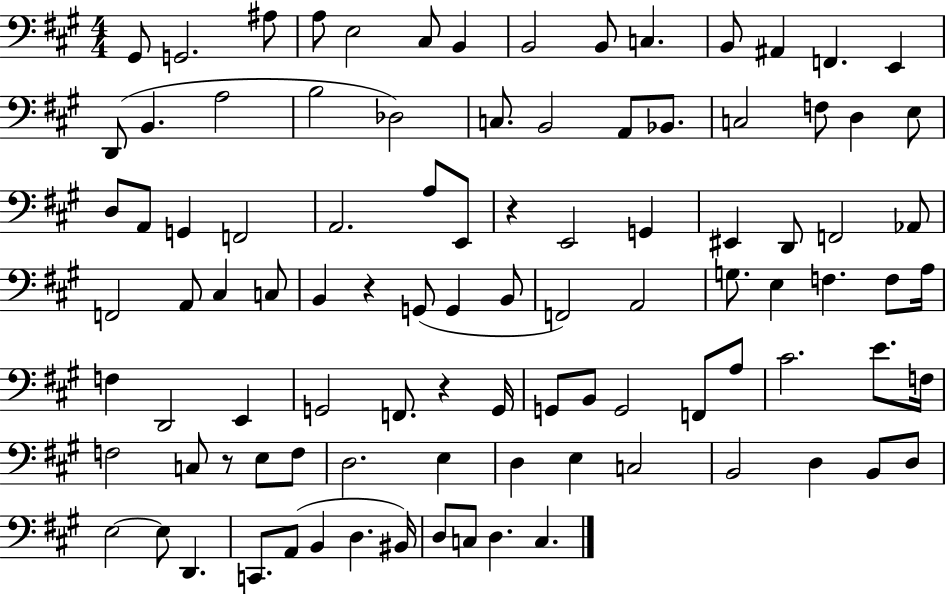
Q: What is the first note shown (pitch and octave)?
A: G#2